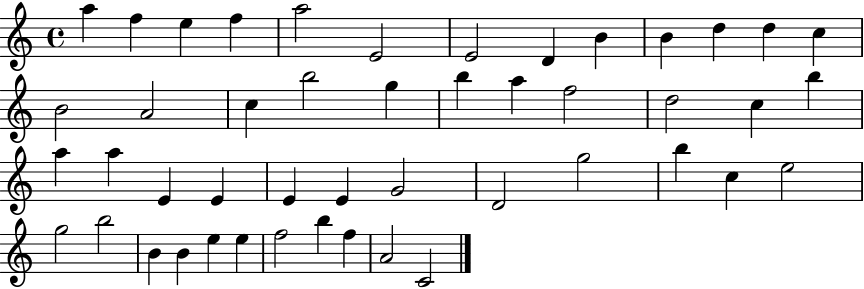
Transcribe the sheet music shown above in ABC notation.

X:1
T:
M:C
L:1/8
K:C
a2 f2 e2 f2 | a4 E4 | E4 D2 B2 | B2 d2 d2 c2 |
B4 A4 | c2 b4 g2 | b2 a2 f4 | d4 c2 b2 |
a2 a2 E2 E2 | E2 E2 G4 | D4 g4 | b2 c2 e4 |
g4 b4 | B2 B2 e2 e2 | f4 b2 f2 | A4 C4 |]